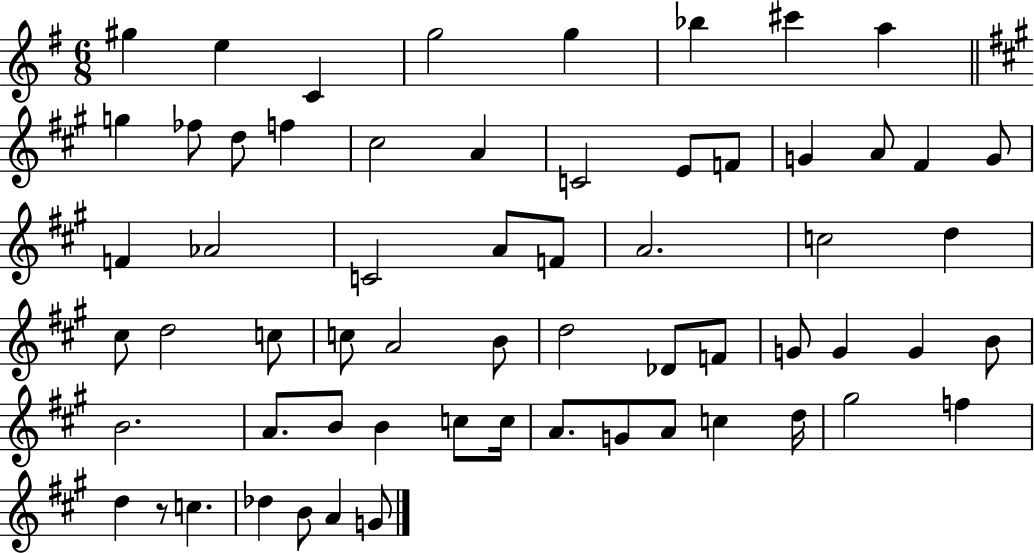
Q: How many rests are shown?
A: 1